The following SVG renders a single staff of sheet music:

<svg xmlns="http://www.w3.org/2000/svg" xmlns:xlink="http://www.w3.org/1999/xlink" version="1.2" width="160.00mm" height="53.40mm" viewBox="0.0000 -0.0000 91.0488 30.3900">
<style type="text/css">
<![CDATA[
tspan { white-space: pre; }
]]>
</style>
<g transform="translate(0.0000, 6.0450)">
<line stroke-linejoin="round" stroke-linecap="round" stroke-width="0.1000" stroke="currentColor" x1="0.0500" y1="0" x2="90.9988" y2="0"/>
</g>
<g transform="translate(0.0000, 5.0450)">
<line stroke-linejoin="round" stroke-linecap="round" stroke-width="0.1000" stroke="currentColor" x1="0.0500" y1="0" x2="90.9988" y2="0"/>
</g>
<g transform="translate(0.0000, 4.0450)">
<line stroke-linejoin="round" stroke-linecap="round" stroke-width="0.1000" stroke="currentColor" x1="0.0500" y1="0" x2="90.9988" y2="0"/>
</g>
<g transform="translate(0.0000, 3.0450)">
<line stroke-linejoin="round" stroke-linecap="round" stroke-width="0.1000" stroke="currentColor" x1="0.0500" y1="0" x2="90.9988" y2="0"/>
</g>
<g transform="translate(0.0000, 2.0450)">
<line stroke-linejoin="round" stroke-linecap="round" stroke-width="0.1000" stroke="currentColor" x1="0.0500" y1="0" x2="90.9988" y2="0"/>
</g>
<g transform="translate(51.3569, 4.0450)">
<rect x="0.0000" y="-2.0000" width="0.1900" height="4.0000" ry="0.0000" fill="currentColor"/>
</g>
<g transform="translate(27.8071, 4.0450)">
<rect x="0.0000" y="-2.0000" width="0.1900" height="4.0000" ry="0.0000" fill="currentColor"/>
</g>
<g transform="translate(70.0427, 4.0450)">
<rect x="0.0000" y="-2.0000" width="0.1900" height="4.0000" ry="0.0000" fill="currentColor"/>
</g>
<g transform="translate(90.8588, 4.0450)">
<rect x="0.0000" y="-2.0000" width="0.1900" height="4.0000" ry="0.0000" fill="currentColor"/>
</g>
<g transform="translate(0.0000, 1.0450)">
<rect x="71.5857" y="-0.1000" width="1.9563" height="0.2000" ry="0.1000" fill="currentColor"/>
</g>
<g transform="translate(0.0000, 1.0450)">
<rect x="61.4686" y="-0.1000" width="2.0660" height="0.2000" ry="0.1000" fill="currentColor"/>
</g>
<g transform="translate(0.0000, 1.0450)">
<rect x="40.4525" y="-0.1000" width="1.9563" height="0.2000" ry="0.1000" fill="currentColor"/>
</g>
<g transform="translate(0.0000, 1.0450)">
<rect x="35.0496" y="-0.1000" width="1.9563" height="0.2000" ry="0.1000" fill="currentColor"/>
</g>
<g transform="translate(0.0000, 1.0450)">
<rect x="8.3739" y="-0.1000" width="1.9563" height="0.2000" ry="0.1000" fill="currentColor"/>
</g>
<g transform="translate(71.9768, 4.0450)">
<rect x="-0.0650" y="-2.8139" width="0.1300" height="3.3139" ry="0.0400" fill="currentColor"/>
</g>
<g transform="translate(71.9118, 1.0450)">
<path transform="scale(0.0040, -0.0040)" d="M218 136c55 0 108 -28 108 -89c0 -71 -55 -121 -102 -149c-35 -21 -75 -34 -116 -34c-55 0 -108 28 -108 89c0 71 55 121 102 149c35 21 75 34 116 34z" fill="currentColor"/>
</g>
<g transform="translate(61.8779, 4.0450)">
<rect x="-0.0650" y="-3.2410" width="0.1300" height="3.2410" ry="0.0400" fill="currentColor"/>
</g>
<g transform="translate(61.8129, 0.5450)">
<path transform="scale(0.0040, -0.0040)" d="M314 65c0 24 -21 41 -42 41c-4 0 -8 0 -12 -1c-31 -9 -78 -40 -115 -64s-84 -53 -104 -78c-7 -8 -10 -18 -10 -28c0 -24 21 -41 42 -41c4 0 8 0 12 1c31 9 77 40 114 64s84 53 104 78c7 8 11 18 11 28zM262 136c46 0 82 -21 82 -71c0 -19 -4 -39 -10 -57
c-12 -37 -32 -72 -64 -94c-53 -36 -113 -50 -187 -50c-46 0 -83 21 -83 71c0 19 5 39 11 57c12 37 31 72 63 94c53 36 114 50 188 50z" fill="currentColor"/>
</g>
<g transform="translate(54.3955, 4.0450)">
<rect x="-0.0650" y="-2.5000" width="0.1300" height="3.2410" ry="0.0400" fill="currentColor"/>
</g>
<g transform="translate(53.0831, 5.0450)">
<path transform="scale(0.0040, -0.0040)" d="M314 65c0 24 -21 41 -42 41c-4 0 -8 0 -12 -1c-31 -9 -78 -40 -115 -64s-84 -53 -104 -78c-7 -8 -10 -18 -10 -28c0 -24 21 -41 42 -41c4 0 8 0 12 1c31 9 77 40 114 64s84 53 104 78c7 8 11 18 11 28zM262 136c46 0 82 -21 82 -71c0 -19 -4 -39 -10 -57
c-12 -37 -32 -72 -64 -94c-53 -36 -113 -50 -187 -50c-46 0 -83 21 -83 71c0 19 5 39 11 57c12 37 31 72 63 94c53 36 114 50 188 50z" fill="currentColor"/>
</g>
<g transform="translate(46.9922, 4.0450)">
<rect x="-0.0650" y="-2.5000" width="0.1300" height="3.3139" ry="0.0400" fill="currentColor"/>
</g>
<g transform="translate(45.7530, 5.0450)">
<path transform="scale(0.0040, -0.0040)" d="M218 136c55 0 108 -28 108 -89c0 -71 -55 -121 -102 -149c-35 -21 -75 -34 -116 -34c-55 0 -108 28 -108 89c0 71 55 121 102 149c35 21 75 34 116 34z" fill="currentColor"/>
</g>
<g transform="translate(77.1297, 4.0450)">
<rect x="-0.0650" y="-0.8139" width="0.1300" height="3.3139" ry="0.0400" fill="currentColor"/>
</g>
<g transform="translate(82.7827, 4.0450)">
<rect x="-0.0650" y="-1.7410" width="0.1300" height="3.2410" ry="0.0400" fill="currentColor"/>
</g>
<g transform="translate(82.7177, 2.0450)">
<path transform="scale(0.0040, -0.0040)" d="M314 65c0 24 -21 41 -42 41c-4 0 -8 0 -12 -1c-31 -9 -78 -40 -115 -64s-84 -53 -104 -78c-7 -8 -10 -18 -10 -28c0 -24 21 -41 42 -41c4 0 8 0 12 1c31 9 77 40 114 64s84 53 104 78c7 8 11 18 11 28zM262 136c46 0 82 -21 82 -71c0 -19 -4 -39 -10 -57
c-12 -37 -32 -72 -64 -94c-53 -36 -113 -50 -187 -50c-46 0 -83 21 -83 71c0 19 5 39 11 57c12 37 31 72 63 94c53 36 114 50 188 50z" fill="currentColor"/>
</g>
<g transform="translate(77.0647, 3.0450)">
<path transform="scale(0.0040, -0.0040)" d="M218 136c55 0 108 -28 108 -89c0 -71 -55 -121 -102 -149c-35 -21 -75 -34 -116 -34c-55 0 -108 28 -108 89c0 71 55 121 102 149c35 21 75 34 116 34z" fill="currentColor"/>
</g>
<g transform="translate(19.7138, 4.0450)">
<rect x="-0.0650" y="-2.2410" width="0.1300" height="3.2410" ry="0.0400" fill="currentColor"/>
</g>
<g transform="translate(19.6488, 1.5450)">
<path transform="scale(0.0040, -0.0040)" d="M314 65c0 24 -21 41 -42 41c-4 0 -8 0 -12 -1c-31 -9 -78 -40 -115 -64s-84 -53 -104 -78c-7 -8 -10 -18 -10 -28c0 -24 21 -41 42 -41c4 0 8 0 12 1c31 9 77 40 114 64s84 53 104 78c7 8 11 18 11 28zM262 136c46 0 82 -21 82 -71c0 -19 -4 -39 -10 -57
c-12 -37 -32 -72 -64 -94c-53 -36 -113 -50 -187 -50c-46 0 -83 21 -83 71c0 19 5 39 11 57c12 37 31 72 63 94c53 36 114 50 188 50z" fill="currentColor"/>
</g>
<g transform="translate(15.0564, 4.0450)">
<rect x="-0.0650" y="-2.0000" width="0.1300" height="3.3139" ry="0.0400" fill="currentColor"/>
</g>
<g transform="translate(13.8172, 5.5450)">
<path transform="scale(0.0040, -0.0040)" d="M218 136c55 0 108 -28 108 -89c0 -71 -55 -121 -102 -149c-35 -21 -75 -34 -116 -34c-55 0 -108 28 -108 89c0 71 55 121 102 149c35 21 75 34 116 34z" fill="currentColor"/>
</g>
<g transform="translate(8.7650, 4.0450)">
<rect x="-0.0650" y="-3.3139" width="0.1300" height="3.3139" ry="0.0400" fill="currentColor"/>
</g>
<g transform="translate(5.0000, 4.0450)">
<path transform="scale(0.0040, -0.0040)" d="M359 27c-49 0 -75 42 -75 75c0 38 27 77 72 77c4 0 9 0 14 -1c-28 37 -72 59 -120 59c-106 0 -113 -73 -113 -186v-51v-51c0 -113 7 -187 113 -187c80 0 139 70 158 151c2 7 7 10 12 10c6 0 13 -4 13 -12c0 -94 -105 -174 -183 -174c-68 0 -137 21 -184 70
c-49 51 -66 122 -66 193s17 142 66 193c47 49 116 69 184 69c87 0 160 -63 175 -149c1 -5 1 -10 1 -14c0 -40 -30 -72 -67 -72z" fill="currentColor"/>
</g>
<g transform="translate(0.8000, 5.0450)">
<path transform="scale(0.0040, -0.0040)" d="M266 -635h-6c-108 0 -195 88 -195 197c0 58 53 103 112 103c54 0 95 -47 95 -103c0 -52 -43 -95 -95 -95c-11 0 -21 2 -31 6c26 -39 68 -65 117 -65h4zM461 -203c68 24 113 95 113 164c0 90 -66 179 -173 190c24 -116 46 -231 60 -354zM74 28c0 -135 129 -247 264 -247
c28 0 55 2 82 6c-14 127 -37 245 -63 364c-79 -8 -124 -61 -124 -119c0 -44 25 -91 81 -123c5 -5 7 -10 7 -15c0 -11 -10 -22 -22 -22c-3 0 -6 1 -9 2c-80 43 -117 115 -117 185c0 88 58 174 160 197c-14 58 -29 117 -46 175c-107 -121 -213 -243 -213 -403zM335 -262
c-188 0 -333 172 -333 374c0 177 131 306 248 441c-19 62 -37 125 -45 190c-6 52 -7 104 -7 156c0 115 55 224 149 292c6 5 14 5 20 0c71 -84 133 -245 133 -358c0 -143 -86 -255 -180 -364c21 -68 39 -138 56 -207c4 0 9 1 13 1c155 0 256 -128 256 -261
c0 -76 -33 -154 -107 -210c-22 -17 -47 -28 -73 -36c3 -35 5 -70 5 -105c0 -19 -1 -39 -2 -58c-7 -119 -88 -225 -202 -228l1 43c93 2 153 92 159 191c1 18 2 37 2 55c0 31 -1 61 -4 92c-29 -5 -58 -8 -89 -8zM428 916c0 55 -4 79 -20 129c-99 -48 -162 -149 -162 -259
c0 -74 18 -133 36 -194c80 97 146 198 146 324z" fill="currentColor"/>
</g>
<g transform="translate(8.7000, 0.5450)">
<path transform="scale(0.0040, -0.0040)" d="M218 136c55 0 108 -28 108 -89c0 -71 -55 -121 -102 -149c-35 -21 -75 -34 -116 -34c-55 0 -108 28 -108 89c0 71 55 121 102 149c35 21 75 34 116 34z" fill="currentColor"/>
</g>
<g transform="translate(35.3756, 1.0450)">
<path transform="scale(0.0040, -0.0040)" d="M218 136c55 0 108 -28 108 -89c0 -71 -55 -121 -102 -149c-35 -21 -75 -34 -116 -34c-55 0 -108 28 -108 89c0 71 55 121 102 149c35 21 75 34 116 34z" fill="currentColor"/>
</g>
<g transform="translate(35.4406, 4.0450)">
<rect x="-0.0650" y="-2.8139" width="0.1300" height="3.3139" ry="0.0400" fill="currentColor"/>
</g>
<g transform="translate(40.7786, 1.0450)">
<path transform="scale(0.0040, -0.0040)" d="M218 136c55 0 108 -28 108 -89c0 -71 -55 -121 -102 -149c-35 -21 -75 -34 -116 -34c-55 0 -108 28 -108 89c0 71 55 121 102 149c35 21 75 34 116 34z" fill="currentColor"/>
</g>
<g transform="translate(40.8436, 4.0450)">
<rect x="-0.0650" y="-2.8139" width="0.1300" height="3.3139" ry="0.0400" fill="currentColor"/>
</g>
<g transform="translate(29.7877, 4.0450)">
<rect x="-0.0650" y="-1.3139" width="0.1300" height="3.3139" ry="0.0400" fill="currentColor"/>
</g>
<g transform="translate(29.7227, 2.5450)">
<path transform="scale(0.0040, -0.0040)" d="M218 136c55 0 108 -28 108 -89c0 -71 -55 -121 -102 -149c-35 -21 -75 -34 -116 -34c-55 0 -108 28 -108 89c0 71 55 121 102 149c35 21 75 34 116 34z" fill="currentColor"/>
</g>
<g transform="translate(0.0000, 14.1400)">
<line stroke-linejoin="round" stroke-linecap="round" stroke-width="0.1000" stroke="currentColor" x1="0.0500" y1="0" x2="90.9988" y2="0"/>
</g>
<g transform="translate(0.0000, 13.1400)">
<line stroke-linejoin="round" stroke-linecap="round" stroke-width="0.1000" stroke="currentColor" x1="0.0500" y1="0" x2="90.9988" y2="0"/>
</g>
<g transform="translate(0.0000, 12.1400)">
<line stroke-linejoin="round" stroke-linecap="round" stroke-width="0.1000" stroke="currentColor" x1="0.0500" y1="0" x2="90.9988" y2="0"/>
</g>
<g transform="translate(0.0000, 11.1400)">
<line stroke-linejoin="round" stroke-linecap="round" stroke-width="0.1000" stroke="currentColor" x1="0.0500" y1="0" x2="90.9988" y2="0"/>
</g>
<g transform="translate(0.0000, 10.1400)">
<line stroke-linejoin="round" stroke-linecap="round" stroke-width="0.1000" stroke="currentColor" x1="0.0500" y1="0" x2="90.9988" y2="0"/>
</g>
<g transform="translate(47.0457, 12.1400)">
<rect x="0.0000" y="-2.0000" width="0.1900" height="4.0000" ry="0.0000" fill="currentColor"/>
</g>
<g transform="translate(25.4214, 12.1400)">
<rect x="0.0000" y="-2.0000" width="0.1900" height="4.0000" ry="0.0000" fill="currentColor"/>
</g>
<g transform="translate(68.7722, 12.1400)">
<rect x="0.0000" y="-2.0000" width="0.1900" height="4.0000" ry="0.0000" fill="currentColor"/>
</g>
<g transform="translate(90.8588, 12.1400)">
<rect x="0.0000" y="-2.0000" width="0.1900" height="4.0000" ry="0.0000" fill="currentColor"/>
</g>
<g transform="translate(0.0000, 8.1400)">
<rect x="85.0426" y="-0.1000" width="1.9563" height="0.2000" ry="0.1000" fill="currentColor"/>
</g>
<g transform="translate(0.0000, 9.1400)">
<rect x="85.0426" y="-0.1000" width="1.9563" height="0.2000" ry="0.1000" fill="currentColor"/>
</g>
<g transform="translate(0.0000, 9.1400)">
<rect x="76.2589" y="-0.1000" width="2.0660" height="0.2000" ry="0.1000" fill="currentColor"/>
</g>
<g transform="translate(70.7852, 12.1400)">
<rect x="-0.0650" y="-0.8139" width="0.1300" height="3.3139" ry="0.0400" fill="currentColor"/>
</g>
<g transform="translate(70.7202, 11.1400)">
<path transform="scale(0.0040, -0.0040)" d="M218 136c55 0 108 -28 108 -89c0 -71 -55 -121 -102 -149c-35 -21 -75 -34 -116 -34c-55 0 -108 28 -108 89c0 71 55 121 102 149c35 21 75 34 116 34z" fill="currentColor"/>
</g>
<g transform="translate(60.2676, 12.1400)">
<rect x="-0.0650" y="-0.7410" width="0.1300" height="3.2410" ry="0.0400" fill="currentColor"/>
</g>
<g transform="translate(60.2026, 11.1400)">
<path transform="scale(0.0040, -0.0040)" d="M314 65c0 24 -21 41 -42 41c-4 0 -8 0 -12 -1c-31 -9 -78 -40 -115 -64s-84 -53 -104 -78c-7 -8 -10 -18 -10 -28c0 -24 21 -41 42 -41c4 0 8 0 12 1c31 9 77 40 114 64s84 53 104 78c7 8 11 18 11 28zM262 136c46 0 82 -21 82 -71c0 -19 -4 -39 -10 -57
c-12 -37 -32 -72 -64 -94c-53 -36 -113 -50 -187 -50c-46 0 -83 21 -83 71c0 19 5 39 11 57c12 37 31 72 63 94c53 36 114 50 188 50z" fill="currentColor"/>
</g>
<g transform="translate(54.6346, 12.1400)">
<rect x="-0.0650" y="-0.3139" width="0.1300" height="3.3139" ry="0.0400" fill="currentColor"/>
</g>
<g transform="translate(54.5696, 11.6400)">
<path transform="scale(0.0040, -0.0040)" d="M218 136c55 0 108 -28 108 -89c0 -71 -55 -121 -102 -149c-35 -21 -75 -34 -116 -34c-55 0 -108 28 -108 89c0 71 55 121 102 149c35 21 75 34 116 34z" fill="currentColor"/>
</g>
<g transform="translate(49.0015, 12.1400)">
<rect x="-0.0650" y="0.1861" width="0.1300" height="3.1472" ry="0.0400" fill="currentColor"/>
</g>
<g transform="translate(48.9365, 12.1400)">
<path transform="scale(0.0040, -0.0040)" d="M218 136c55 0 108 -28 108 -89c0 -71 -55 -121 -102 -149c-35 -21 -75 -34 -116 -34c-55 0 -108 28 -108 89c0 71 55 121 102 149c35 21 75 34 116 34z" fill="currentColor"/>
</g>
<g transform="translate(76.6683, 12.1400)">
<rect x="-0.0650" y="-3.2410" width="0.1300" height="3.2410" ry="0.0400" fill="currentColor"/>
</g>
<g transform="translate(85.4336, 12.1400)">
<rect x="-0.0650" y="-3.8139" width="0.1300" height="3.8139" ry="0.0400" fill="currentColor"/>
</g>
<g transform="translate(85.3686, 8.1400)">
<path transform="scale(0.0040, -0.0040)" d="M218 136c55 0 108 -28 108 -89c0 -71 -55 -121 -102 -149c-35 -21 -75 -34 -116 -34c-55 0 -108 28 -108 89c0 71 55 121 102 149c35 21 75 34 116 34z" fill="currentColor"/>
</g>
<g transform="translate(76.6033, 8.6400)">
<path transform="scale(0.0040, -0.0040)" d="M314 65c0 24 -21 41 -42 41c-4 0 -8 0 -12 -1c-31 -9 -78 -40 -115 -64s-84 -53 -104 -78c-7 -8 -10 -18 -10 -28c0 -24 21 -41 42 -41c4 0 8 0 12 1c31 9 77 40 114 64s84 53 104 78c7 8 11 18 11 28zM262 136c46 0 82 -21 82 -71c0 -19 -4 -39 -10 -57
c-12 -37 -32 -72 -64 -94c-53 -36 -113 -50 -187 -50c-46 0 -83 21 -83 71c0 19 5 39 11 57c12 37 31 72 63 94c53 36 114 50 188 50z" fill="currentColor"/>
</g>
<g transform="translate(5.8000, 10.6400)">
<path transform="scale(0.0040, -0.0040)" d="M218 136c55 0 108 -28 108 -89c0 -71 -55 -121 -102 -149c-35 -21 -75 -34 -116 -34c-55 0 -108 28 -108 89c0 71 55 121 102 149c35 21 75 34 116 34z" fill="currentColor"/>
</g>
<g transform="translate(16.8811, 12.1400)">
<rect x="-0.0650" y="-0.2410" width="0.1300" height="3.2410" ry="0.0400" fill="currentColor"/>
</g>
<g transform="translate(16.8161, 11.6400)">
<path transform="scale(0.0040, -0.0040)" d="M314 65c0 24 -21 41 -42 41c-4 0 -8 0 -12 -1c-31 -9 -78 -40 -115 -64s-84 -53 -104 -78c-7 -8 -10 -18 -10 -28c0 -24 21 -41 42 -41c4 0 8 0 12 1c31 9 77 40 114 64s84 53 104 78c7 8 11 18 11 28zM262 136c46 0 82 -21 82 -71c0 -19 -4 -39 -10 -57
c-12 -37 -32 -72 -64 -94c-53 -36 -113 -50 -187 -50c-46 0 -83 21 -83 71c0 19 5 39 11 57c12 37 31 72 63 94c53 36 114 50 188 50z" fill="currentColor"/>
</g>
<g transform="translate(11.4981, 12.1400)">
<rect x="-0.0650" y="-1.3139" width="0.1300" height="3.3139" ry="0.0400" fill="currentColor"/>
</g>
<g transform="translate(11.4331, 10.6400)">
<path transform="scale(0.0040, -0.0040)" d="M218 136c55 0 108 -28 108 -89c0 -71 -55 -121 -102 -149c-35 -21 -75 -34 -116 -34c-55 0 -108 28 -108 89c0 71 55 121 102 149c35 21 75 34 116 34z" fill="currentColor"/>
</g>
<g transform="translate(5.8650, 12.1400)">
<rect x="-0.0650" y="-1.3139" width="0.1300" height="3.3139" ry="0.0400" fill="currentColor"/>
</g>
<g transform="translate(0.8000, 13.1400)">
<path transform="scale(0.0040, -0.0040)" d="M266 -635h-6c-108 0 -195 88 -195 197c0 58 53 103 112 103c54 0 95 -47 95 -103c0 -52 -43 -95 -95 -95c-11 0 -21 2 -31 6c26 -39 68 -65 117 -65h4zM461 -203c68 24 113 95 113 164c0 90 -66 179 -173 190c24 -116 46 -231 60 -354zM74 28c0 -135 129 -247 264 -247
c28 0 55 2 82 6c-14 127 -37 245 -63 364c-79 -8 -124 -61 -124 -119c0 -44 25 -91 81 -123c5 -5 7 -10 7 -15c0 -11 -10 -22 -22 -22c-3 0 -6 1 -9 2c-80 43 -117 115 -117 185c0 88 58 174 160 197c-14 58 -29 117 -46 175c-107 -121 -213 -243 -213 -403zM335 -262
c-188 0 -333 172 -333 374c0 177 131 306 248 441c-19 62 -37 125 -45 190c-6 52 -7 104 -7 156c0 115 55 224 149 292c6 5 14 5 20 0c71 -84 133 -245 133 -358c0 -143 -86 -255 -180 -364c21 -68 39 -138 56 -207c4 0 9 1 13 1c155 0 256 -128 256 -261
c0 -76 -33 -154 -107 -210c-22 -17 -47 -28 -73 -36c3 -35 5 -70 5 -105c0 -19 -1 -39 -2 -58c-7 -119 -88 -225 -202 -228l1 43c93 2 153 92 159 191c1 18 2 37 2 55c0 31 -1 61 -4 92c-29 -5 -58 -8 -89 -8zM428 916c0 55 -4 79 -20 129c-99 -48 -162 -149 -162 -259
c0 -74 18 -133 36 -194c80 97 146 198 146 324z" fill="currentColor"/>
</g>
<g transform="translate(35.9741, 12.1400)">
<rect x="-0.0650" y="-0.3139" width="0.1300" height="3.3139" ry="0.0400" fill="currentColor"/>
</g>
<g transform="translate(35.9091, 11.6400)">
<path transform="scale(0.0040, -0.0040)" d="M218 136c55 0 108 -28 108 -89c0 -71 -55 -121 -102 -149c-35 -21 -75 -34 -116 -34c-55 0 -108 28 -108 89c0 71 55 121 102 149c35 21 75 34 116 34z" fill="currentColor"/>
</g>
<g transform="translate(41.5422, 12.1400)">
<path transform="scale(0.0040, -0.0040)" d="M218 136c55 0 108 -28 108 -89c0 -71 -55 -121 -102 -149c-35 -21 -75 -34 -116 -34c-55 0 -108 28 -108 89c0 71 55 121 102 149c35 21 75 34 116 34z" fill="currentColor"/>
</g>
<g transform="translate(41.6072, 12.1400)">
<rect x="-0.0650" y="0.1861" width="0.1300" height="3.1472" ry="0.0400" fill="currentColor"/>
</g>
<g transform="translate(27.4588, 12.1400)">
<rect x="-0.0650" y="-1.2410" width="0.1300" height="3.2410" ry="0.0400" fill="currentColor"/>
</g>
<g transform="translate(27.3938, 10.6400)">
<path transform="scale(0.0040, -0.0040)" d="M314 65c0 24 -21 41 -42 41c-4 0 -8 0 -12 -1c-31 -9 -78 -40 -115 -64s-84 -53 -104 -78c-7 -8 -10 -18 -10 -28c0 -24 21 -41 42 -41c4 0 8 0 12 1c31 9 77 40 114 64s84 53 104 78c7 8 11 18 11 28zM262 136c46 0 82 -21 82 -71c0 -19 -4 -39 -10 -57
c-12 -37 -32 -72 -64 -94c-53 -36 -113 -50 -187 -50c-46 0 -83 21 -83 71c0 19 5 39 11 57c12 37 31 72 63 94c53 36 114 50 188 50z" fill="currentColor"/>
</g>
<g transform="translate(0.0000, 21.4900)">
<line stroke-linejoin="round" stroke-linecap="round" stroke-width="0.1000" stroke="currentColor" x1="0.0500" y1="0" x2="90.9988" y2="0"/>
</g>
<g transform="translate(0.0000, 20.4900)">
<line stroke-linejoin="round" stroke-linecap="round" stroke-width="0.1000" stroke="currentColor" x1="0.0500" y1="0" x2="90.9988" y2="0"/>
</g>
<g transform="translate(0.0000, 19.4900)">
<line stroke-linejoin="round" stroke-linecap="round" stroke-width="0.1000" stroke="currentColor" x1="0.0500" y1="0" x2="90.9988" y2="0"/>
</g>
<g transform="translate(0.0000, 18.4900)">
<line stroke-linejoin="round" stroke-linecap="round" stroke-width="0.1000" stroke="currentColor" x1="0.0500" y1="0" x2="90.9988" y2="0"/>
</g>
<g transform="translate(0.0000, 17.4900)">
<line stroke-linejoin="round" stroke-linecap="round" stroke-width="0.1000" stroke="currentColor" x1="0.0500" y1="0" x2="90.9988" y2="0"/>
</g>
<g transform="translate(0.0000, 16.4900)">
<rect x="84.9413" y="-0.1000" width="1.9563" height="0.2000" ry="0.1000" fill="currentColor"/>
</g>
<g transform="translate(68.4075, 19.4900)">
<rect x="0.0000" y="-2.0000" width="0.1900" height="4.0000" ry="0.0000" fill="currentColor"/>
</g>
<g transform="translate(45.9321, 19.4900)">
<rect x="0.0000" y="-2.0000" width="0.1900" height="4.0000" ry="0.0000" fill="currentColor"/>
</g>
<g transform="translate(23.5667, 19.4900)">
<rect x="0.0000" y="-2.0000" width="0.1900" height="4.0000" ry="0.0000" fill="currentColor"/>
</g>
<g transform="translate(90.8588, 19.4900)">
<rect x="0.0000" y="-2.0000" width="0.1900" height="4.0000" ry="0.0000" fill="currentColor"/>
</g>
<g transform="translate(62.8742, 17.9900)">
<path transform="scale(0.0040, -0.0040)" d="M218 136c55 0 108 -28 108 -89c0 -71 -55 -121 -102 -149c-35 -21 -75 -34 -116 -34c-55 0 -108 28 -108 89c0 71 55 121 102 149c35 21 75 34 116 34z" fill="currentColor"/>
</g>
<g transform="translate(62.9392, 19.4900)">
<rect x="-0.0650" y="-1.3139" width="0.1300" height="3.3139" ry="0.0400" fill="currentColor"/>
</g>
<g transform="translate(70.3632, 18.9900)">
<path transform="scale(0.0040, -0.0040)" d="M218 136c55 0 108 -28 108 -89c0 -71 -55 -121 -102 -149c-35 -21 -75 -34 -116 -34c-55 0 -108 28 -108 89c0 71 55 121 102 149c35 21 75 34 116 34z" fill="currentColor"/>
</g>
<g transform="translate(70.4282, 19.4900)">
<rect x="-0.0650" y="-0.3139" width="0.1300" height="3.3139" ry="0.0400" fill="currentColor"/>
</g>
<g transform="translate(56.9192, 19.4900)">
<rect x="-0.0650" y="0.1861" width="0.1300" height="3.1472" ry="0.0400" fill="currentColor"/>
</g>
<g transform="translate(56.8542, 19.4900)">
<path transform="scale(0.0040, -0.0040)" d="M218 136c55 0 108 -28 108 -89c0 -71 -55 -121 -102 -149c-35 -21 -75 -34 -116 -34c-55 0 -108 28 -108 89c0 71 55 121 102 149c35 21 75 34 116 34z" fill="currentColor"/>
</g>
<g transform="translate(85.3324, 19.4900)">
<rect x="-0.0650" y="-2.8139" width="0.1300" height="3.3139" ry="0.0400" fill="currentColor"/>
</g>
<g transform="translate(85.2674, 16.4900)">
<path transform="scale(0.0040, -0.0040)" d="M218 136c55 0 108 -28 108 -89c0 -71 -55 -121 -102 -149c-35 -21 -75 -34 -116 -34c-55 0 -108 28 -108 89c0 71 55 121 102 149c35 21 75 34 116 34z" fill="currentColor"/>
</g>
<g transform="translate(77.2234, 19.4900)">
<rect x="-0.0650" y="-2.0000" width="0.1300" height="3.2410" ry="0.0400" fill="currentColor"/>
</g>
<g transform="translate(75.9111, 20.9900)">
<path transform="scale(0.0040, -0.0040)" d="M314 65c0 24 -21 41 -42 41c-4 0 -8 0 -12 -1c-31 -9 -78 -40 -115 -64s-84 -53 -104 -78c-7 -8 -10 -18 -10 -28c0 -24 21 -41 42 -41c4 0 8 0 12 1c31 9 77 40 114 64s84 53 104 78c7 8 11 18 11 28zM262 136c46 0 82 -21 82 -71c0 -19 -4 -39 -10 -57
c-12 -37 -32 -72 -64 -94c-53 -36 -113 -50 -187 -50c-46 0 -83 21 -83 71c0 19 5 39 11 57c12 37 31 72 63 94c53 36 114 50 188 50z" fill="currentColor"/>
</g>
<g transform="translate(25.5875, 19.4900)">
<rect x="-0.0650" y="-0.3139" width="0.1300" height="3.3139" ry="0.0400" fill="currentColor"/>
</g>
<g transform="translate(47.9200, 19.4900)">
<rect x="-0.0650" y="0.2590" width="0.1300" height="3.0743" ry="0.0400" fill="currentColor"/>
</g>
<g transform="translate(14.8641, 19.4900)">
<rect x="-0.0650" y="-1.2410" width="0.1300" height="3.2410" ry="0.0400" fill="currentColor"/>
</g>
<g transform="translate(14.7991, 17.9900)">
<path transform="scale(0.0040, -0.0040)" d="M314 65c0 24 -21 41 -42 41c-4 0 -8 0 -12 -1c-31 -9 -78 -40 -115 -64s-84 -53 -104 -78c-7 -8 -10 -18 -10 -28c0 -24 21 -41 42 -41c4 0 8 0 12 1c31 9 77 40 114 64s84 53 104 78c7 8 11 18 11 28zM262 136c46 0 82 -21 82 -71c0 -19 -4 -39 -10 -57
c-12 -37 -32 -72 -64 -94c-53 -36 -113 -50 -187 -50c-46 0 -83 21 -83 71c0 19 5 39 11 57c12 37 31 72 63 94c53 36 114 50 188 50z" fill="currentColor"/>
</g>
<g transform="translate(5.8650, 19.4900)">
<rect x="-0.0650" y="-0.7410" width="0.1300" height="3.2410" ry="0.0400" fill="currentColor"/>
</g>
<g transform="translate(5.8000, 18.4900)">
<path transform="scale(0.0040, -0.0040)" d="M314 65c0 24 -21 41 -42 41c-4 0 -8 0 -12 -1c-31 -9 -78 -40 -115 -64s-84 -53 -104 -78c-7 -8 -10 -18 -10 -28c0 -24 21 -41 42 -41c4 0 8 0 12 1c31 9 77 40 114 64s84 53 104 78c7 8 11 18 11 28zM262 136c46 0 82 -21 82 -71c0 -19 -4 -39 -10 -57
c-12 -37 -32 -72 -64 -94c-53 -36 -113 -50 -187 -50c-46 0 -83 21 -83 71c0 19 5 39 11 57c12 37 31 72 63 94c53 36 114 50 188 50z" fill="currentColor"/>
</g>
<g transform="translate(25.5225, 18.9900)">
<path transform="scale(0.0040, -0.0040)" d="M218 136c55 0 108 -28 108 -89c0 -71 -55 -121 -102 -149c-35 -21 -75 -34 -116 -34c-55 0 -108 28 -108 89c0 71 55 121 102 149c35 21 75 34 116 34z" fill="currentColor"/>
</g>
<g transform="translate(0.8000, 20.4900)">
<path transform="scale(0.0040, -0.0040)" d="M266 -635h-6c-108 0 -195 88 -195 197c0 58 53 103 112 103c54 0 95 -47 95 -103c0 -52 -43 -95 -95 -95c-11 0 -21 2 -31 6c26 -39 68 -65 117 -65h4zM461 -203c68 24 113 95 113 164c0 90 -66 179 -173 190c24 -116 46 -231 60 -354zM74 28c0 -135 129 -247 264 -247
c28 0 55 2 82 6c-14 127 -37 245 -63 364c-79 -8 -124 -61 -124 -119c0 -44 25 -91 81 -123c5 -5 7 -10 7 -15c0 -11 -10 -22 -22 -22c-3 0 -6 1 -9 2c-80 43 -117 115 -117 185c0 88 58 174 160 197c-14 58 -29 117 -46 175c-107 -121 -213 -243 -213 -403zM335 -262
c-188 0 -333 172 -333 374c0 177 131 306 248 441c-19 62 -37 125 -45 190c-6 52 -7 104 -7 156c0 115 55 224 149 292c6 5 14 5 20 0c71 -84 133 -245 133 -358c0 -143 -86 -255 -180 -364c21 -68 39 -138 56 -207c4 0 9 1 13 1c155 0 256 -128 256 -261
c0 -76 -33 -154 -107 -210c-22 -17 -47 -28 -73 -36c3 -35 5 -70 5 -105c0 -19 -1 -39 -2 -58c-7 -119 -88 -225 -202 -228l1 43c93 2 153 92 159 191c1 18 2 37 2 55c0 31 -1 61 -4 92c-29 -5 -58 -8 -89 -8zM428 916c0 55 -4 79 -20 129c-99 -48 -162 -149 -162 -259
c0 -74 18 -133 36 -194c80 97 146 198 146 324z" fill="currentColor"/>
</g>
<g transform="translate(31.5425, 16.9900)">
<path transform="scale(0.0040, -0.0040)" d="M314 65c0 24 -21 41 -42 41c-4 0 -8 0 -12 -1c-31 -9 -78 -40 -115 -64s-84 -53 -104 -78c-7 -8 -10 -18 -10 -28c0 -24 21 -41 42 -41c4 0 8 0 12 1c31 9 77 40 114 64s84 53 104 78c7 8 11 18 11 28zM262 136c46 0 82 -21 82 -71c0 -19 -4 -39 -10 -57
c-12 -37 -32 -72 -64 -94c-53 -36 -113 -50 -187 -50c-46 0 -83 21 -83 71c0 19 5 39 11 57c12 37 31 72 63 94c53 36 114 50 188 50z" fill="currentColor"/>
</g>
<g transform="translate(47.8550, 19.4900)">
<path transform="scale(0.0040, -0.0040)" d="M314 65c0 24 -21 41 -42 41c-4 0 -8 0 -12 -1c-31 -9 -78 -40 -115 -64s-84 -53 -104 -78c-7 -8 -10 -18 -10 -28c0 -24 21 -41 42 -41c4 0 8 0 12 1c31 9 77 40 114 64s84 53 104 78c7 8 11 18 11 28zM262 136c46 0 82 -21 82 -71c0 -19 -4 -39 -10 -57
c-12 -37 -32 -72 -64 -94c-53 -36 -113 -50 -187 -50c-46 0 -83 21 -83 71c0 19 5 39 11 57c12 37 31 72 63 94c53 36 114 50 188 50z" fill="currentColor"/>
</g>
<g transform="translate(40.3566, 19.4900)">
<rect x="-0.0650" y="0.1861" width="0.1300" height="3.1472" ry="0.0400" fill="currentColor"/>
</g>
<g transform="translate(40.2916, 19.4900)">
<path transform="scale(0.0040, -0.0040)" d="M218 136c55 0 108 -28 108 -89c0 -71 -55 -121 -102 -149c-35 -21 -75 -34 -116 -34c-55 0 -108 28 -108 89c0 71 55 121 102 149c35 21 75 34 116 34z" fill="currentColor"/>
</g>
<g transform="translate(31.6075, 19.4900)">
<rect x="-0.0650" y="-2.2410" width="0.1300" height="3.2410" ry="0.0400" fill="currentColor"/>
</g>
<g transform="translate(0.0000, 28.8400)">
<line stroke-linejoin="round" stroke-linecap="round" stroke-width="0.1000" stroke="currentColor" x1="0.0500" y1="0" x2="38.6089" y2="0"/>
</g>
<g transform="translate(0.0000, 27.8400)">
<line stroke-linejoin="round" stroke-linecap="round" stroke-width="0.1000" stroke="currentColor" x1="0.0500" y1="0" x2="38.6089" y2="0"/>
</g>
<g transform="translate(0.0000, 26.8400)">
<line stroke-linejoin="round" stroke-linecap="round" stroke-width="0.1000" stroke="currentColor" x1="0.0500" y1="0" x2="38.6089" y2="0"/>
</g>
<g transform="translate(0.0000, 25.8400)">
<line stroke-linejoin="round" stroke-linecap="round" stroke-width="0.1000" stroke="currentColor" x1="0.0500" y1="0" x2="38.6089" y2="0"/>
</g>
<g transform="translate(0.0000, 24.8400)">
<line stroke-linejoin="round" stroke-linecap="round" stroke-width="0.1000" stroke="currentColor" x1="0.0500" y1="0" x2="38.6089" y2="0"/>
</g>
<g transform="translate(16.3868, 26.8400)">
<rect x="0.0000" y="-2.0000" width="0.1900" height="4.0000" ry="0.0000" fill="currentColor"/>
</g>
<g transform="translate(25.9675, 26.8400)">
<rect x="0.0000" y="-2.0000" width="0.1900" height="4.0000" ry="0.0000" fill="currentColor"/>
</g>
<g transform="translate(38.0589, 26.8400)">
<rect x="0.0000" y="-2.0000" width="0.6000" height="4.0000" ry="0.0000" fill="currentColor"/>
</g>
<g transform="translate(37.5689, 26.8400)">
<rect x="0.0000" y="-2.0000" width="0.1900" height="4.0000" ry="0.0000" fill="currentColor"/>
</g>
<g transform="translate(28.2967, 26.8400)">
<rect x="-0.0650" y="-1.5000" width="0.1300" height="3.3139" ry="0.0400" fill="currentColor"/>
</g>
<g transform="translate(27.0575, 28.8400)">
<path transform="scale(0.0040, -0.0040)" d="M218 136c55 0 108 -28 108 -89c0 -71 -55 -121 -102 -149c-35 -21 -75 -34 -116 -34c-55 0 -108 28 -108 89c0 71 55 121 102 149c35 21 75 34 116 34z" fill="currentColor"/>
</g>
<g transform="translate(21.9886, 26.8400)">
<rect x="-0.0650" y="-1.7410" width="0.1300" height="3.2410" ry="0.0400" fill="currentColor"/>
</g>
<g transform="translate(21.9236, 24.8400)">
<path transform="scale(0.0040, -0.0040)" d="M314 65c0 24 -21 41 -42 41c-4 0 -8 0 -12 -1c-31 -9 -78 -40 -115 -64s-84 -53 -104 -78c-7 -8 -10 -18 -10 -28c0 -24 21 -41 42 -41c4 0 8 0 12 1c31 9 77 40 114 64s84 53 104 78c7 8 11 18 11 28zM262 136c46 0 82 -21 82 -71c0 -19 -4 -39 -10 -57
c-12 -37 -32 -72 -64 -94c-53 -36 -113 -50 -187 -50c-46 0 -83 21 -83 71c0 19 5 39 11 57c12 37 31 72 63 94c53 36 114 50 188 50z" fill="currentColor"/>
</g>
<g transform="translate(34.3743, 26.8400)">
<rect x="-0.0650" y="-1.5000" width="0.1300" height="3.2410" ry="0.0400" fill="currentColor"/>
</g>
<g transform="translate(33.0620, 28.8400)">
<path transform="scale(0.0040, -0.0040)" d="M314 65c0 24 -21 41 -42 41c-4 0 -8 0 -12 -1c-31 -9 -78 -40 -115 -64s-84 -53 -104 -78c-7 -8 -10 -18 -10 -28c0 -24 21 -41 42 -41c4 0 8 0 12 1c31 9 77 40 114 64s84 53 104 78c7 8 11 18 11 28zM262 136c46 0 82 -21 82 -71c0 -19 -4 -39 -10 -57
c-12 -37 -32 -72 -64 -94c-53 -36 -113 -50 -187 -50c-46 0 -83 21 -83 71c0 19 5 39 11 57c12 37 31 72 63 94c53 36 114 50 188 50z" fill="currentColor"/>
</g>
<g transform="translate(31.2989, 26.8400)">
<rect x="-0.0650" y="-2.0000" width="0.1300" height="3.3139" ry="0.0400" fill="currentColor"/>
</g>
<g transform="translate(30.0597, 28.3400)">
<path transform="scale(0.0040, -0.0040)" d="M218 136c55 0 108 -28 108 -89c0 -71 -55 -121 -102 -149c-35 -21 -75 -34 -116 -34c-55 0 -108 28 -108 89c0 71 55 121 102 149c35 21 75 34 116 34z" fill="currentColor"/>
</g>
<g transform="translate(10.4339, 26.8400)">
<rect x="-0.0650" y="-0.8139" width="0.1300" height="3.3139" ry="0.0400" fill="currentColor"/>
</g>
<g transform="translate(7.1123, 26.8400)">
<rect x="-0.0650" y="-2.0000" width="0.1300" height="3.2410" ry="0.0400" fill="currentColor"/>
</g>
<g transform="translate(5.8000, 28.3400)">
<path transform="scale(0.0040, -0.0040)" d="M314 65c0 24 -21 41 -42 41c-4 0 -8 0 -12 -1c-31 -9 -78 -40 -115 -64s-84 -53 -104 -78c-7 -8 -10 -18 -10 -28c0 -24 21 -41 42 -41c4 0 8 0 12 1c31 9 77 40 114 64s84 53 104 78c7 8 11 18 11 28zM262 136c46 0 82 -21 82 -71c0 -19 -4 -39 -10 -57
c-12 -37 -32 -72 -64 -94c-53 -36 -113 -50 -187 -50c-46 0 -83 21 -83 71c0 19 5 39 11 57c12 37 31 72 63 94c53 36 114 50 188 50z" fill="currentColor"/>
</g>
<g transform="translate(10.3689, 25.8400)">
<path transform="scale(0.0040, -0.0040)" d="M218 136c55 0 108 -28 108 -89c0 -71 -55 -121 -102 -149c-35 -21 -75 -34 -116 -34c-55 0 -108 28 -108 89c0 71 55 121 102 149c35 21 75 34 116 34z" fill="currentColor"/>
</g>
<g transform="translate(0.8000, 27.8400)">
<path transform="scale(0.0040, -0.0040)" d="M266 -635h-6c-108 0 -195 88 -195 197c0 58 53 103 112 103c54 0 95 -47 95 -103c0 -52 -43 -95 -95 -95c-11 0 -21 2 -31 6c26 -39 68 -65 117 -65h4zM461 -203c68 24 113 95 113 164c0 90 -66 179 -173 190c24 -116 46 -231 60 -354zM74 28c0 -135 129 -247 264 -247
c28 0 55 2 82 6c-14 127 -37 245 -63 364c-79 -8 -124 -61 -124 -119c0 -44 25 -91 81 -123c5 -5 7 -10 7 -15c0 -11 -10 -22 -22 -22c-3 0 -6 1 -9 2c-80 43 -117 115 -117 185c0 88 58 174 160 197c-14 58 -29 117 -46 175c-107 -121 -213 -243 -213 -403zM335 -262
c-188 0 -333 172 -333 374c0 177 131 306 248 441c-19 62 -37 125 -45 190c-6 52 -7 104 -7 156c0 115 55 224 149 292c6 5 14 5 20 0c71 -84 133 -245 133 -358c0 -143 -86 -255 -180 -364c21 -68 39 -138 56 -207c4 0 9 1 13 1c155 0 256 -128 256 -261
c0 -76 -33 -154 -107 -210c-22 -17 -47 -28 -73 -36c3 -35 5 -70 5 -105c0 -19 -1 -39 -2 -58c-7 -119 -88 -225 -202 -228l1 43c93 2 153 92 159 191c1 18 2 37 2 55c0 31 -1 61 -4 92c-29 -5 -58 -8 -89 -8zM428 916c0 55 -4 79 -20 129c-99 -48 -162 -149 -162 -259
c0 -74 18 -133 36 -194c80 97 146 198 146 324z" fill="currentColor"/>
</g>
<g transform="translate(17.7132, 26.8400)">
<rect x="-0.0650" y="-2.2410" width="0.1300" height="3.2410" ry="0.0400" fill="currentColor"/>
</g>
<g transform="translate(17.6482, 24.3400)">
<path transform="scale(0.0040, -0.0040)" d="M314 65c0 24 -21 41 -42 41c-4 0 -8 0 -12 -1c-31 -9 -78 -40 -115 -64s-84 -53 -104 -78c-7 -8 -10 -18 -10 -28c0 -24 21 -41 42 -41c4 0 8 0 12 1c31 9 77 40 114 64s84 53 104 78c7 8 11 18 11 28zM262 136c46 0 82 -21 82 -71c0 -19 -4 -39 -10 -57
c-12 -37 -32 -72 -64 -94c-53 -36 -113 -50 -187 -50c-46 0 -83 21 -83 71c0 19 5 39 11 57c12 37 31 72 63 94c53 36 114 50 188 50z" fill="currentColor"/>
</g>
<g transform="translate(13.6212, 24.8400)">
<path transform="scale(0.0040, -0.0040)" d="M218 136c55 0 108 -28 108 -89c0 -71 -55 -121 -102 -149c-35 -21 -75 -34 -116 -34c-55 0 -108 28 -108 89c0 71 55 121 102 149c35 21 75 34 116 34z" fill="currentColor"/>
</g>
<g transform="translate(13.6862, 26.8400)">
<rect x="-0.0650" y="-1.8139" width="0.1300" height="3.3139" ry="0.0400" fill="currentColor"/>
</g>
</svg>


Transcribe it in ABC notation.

X:1
T:
M:C
L:1/8
K:C
b2 F2 g4 | e2 a2 a2 G2 | G4 b4 | a2 d2 f4 |
e2 e2 c4 | e4 c2 B2 | B2 c2 d4 | d2 b4 c'2 |
d4 e4 | c2 g4 B2 | B4 B2 e2 | c2 F4 a2 |
F4 d2 f2 | g4 f4 | E2 F2 E4 |]